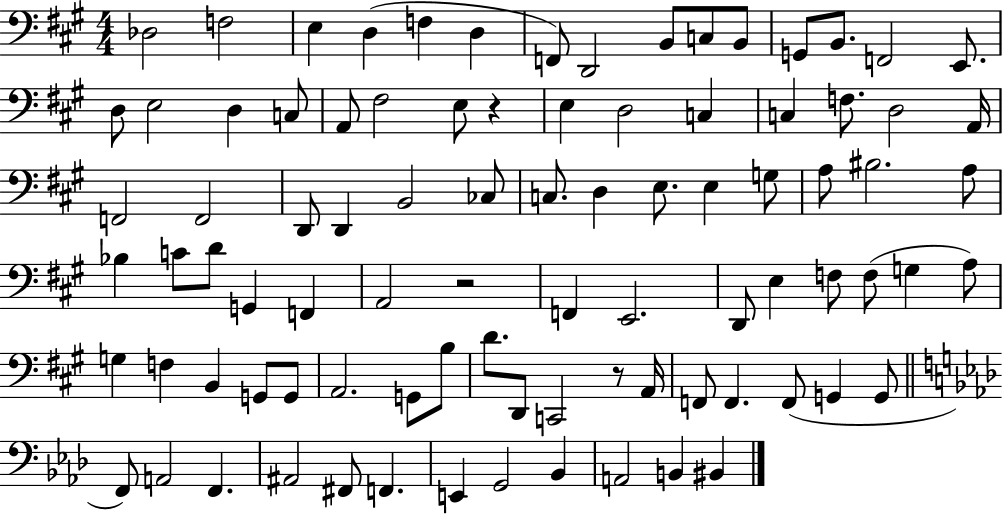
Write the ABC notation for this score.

X:1
T:
M:4/4
L:1/8
K:A clef=bass
_D,4 =F,4 | E,2 (D,2 =F,2 D,2 | =F,,) D,,4 B,, =C, B,, | =G,, B,,3/2 =F,,4 E,,3/2 |
D, E,4 D,2 =C, | A,, F,4 E, z2 | E,2 D,4 =C,2 | =C,2 =F,3/2 D,4 A,,/2 |
=F,,4 =F,,4 | D,, D,,2 B,,4 _C, | =C,3/2 D,2 E,3/2 E,2 =G, | A, ^B,6 A, |
_B,2 =C D =G,,2 =F,,2 | A,,4 z4 | =F,,2 E,,6 | D,, E,2 =F, (=F, =G,2 A,) |
=G,2 =F,2 B,,2 =G,, =G,, | A,,6 =G,, B, | D3/2 D,, =C,,4 z A,,/2 | =F,, =F,,3 (=F,, =G,,2 =G,, ||
K:Fm clef=bass
F,,) =A,,4 F,,3 | ^A,,4 ^F,, =F,,3 | =E,,2 G,,4 B,,2 | =A,,4 =B,,2 ^B,,2 |]